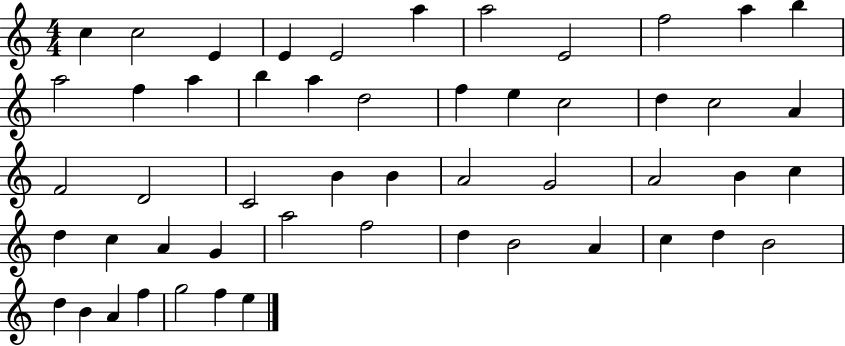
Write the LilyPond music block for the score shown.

{
  \clef treble
  \numericTimeSignature
  \time 4/4
  \key c \major
  c''4 c''2 e'4 | e'4 e'2 a''4 | a''2 e'2 | f''2 a''4 b''4 | \break a''2 f''4 a''4 | b''4 a''4 d''2 | f''4 e''4 c''2 | d''4 c''2 a'4 | \break f'2 d'2 | c'2 b'4 b'4 | a'2 g'2 | a'2 b'4 c''4 | \break d''4 c''4 a'4 g'4 | a''2 f''2 | d''4 b'2 a'4 | c''4 d''4 b'2 | \break d''4 b'4 a'4 f''4 | g''2 f''4 e''4 | \bar "|."
}